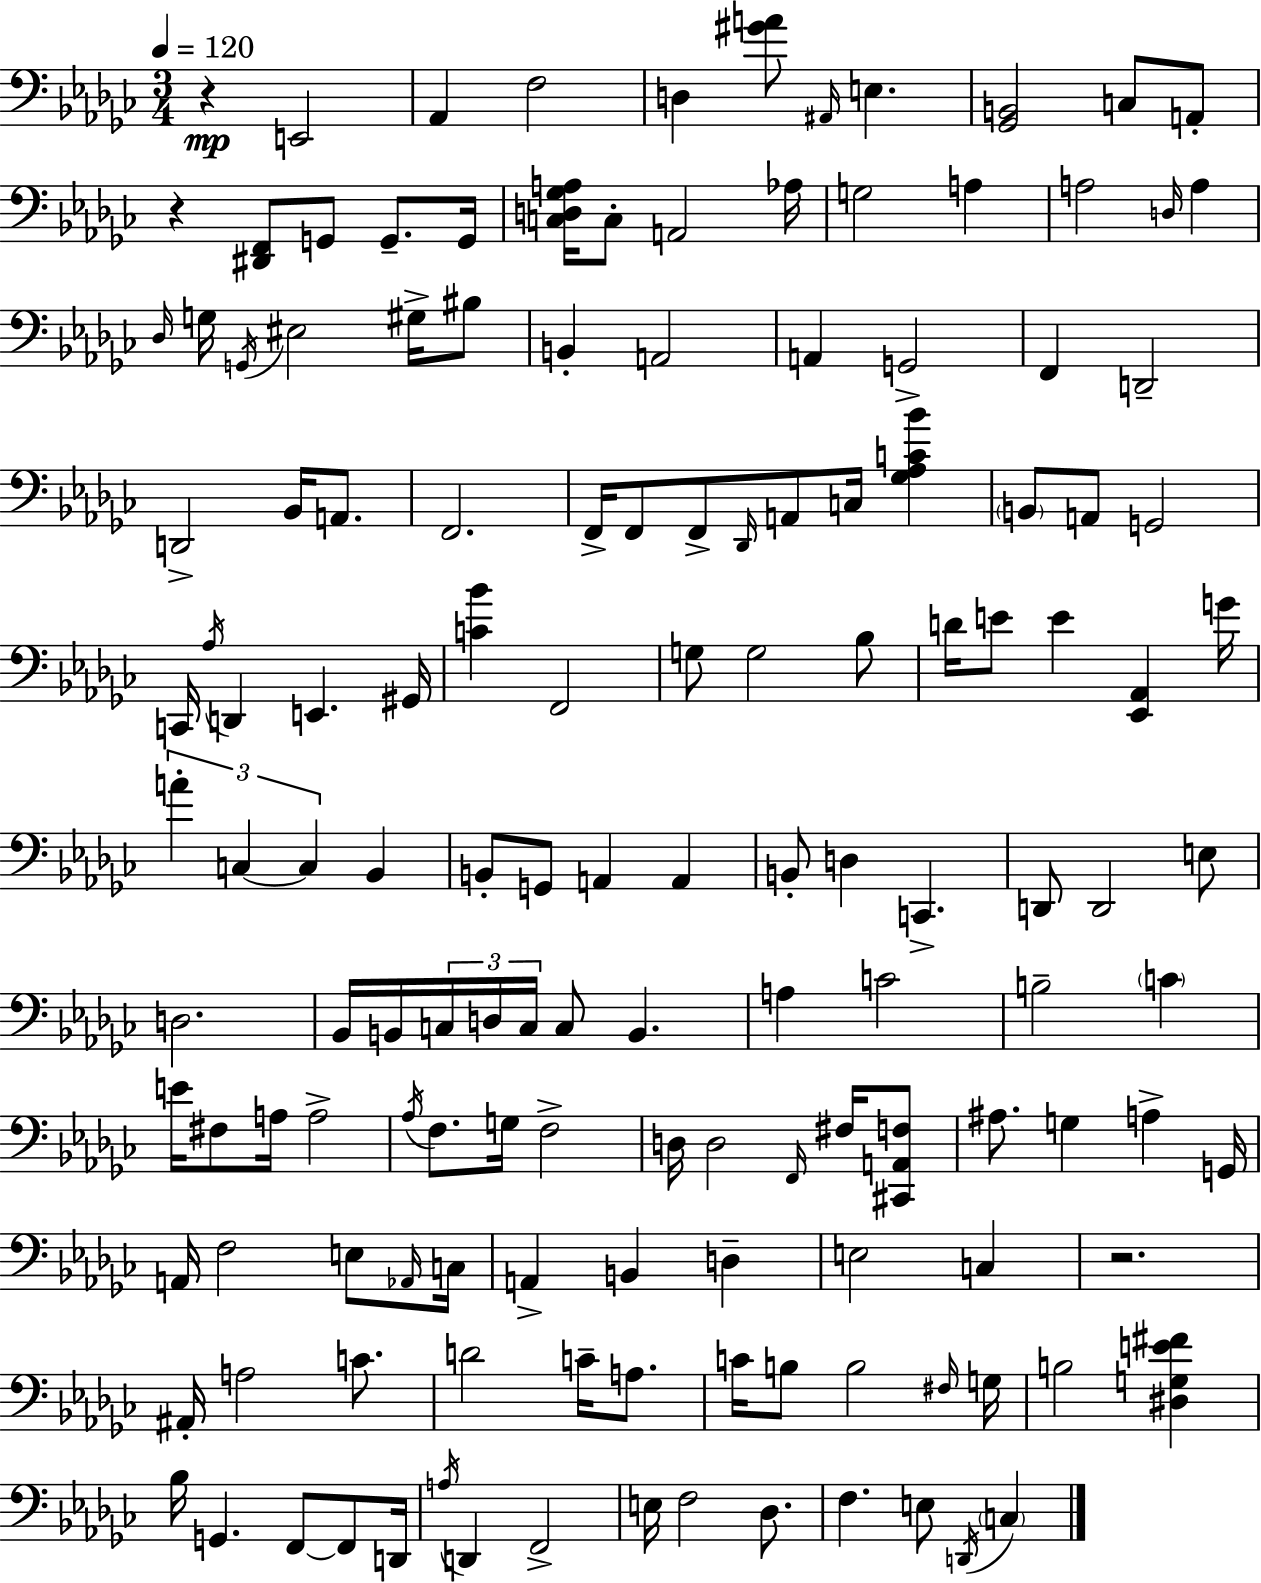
R/q E2/h Ab2/q F3/h D3/q [G#4,A4]/e {A#2/s} E3/q. [Gb2,B2]/h C3/e A2/e R/q [D#2,F2]/e G2/e G2/e. G2/s [C3,D3,Gb3,A3]/s C3/e A2/h Ab3/s G3/h A3/q A3/h {D3/s} A3/q {Db3/s} G3/s {G2/s} E#3/h G#3/s B#3/e B2/q A2/h A2/q G2/h F2/q D2/h D2/h Bb2/s A2/e. F2/h. F2/s F2/e F2/e {Db2/s} A2/e C3/s [Gb3,Ab3,C4,Bb4]/q B2/e A2/e G2/h C2/s {Ab3/s} D2/q E2/q. G#2/s [C4,Bb4]/q F2/h G3/e G3/h Bb3/e D4/s E4/e E4/q [Eb2,Ab2]/q G4/s 3(A4/q C3/q C3/q) Bb2/q B2/e G2/e A2/q A2/q B2/e D3/q C2/q. D2/e D2/h E3/e D3/h. Bb2/s B2/s 3(C3/s D3/s C3/s) C3/e B2/q. A3/q C4/h B3/h C4/q E4/s F#3/e A3/s A3/h {Ab3/s} F3/e. G3/s F3/h D3/s D3/h {F2/s} F#3/s [C#2,A2,F3]/e A#3/e. G3/q A3/q G2/s A2/s F3/h E3/e {Ab2/s} C3/s A2/q B2/q D3/q E3/h C3/q R/h. A#2/s A3/h C4/e. D4/h C4/s A3/e. C4/s B3/e B3/h {F#3/s} G3/s B3/h [D#3,G3,E4,F#4]/q Bb3/s G2/q. F2/e F2/e D2/s {A3/s} D2/q F2/h E3/s F3/h Db3/e. F3/q. E3/e {D2/s} C3/q